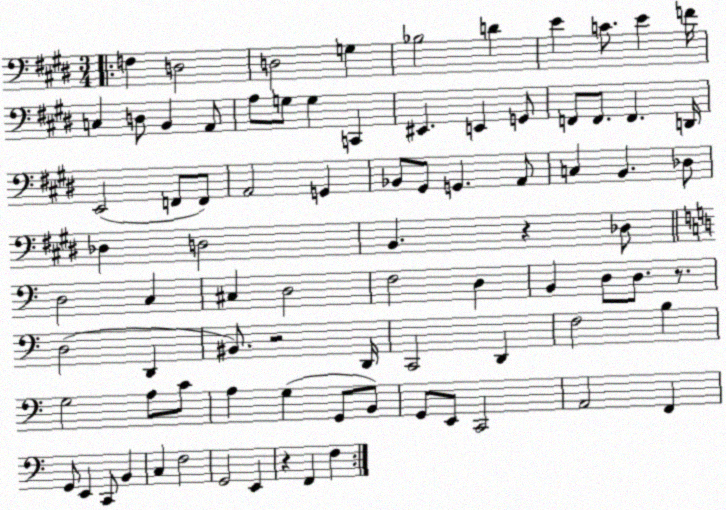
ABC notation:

X:1
T:
M:3/4
L:1/8
K:E clef=bass
|: =F,2 =D,4 | =D,4 =G,2 | _B,4 =D2 | E2 =C3/2 E2 =F/2 |
=C,2 =D, B,,2 A,, | A, =G, =G,2 =C,,2 | ^E,,3 =E,,2 =G,, | =F,, =F,,3/2 =F,,3 =D,,/2 |
(E,,4 =F,, =F,,) | A,,4 =G,,2 | _B,, G,, =G,,3 A,, | =C,2 B,,3 _D, |
_D,2 =D,4 | B,,3 z2 _D, ||
K:Am clef=bass
D,4 C,2 | ^C,2 D,4 | F,4 D,2 | B,,2 D, D,3/2 z3/2 |
(D,4 D,,2 | ^B,,3/2) z4 D,,/2 | C,,4 D,,2 | F,4 B,2 |
G,4 A, C | A,2 (G,2 G,, B,,) | G,, E,, C,,4 | A,,4 F,,2 |
G,, E,,2 C,, B,,2 | C,2 F,4 | G,,4 E,,2 | z2 F,,2 F,2 :|